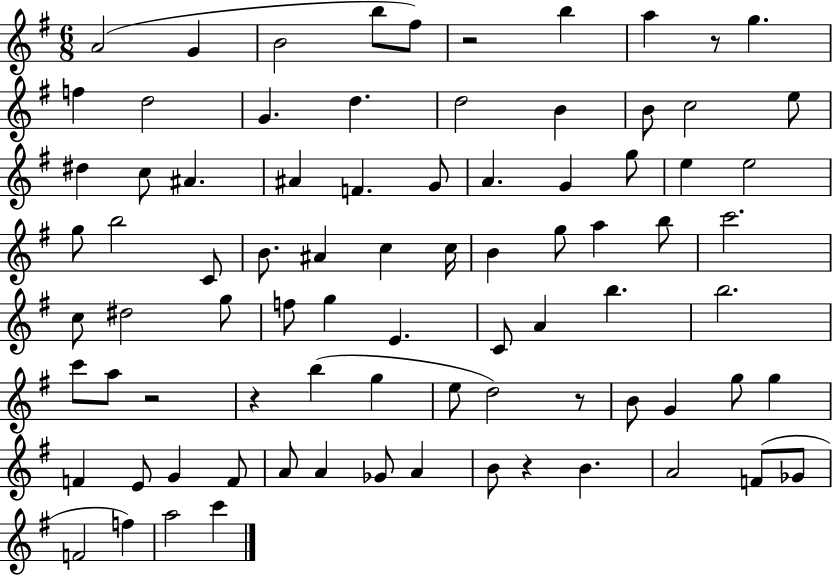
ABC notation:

X:1
T:
M:6/8
L:1/8
K:G
(A4 G2 | B4 b f) | z4 b2 | a2 z g3 |
=f2 d4 | G3 d3 | d4 B2 | B c4 e |
^d2 c ^A3 | ^A2 =F3 G | A3 G2 g | e2 e4 |
g b4 C | B3/2 ^A2 c2 c/2 | B2 g a2 b | c'6 |
c ^d4 g | =f g2 E3 | C A2 b3 | b6 |
c' a z4 | z2 (b2 g2 | e d4) z | B G2 g g2 |
=F2 E G2 =F | A A2 _G A2 | B z2 B3 | A4 (=F _G |
=F4 =f2) | a4 c'2 |]